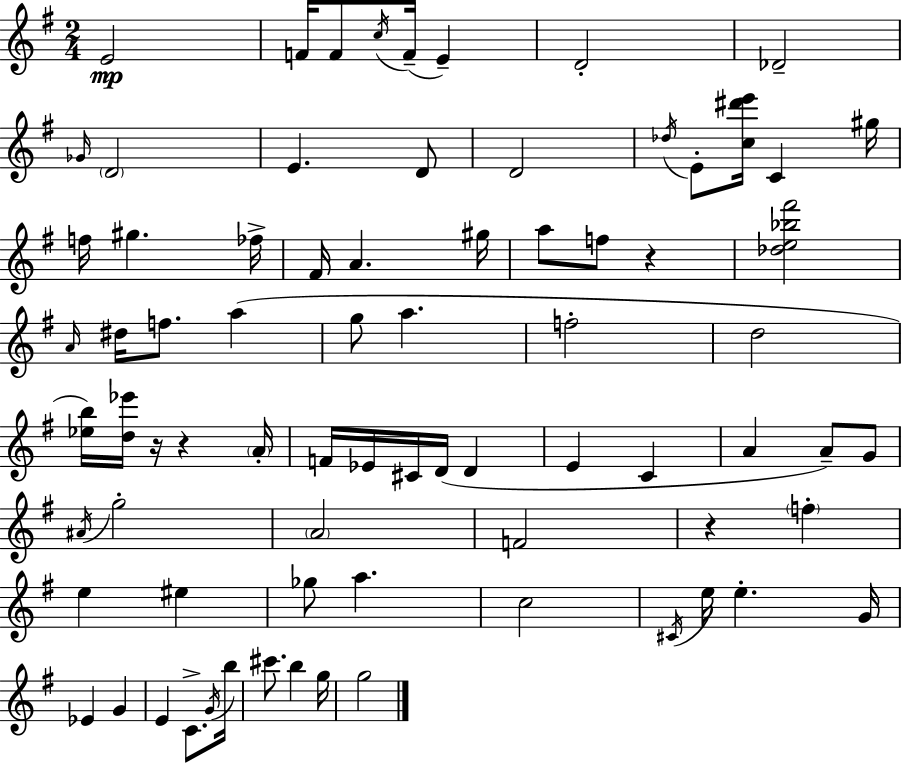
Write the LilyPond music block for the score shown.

{
  \clef treble
  \numericTimeSignature
  \time 2/4
  \key e \minor
  e'2\mp | f'16 f'8 \acciaccatura { c''16 }( f'16-- e'4--) | d'2-. | des'2-- | \break \grace { ges'16 } \parenthesize d'2 | e'4. d'8 | d'2 | \acciaccatura { des''16 } e'8-. <c'' dis''' e'''>16 c'4 gis''16 | \break f''16 gis''4. fes''16-> | fis'16 a'4. gis''16 | a''8 f''8 r4 | <des'' e'' bes'' fis'''>2 | \break \grace { a'16 } dis''16 f''8. a''4( | g''8 a''4. | f''2-. | d''2 | \break <ees'' b''>16) <d'' ees'''>16 r16 r4 \parenthesize a'16-. | f'16 ees'16 cis'16 d'16( d'4 | e'4 c'4 | a'4 a'8--) g'8 | \break \acciaccatura { ais'16 } g''2-. | \parenthesize a'2 | f'2 | r4 \parenthesize f''4-. | \break e''4 eis''4 | ges''8 a''4. | c''2 | \acciaccatura { cis'16 } e''16 e''4.-. g'16 | \break ees'4 g'4 | e'4 c'8.-> \acciaccatura { g'16 } b''16 | cis'''8. b''4 g''16 | g''2 | \break \bar "|."
}